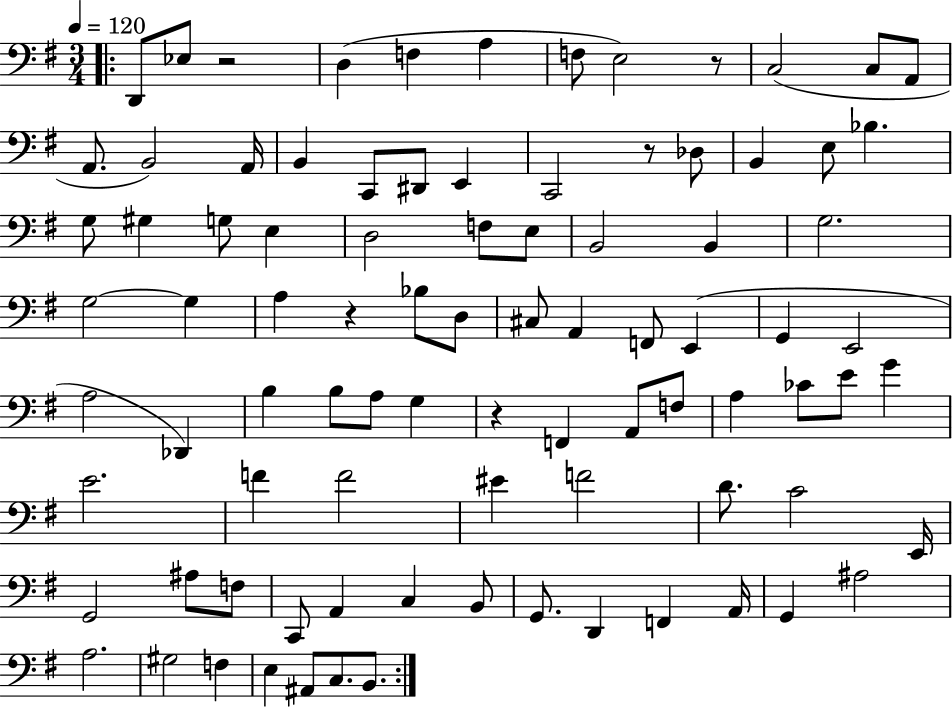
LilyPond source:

{
  \clef bass
  \numericTimeSignature
  \time 3/4
  \key g \major
  \tempo 4 = 120
  \repeat volta 2 { \bar ".|:" d,8 ees8 r2 | d4( f4 a4 | f8 e2) r8 | c2( c8 a,8 | \break a,8. b,2) a,16 | b,4 c,8 dis,8 e,4 | c,2 r8 des8 | b,4 e8 bes4. | \break g8 gis4 g8 e4 | d2 f8 e8 | b,2 b,4 | g2. | \break g2~ g4 | a4 r4 bes8 d8 | cis8 a,4 f,8 e,4( | g,4 e,2 | \break a2 des,4) | b4 b8 a8 g4 | r4 f,4 a,8 f8 | a4 ces'8 e'8 g'4 | \break e'2. | f'4 f'2 | eis'4 f'2 | d'8. c'2 e,16 | \break g,2 ais8 f8 | c,8 a,4 c4 b,8 | g,8. d,4 f,4 a,16 | g,4 ais2 | \break a2. | gis2 f4 | e4 ais,8 c8. b,8. | }
}